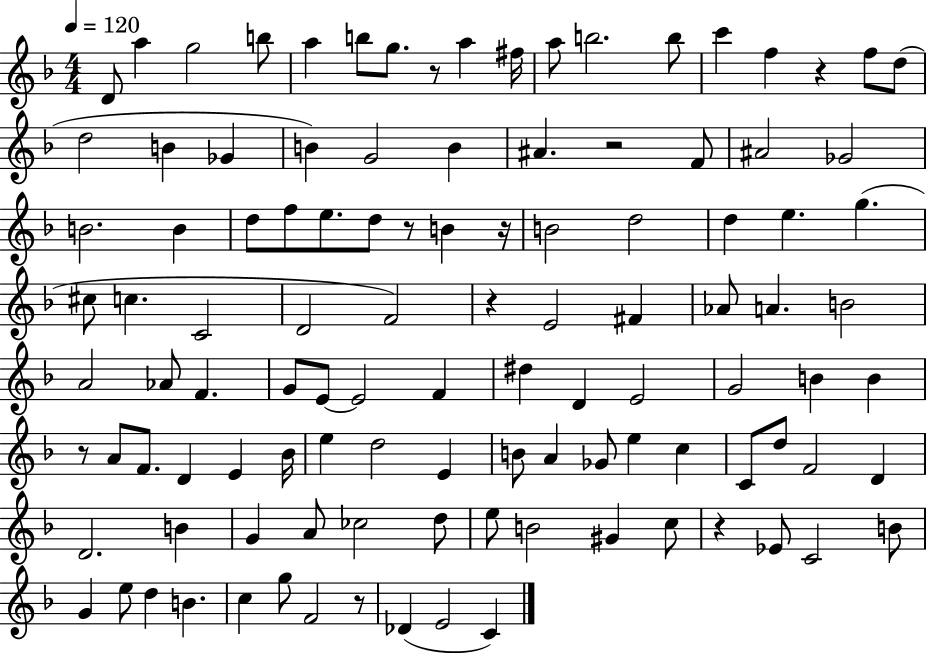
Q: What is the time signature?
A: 4/4